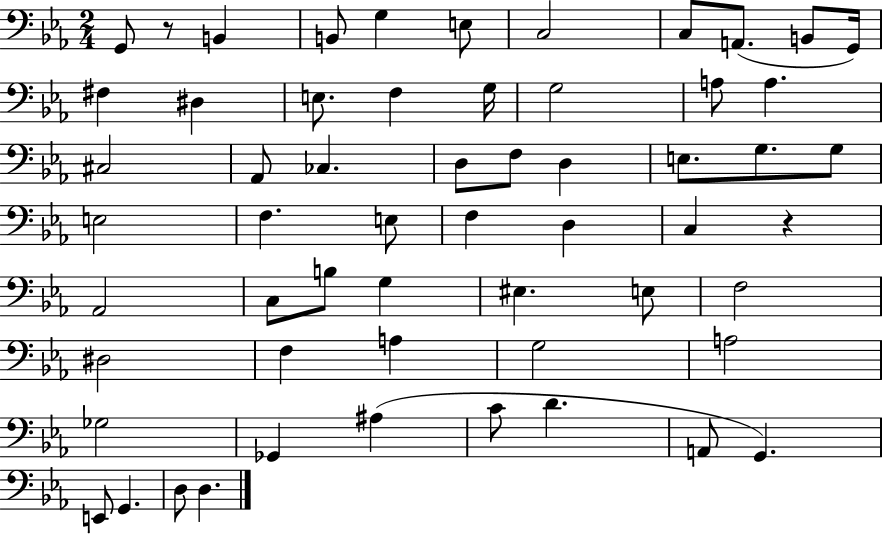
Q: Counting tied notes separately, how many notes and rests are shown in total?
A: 58